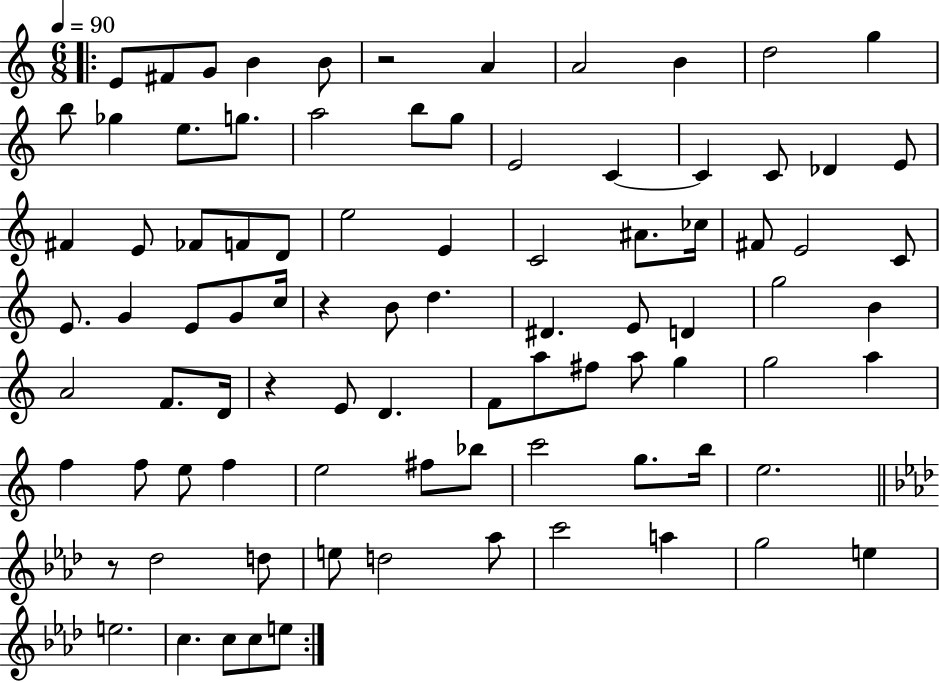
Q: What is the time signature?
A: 6/8